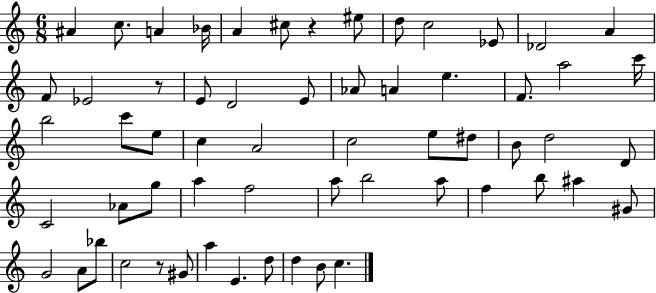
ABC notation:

X:1
T:
M:6/8
L:1/8
K:C
^A2 c3/2 =A2 _B/2 | A2 ^c z2 ^e | d c4 _E | _D4 A2 |
F _E4 z | E D4 E | _A =A2 e3 | F3/2 a4 c'/2 |
b4 c' e | c2 A4 | c4 e ^d | B d4 D |
C4 _A g | a2 f4 | a b4 a | f2 b ^a2 ^G |
G4 A _b | c4 z ^G | a2 E3 d | d2 B c3 |]